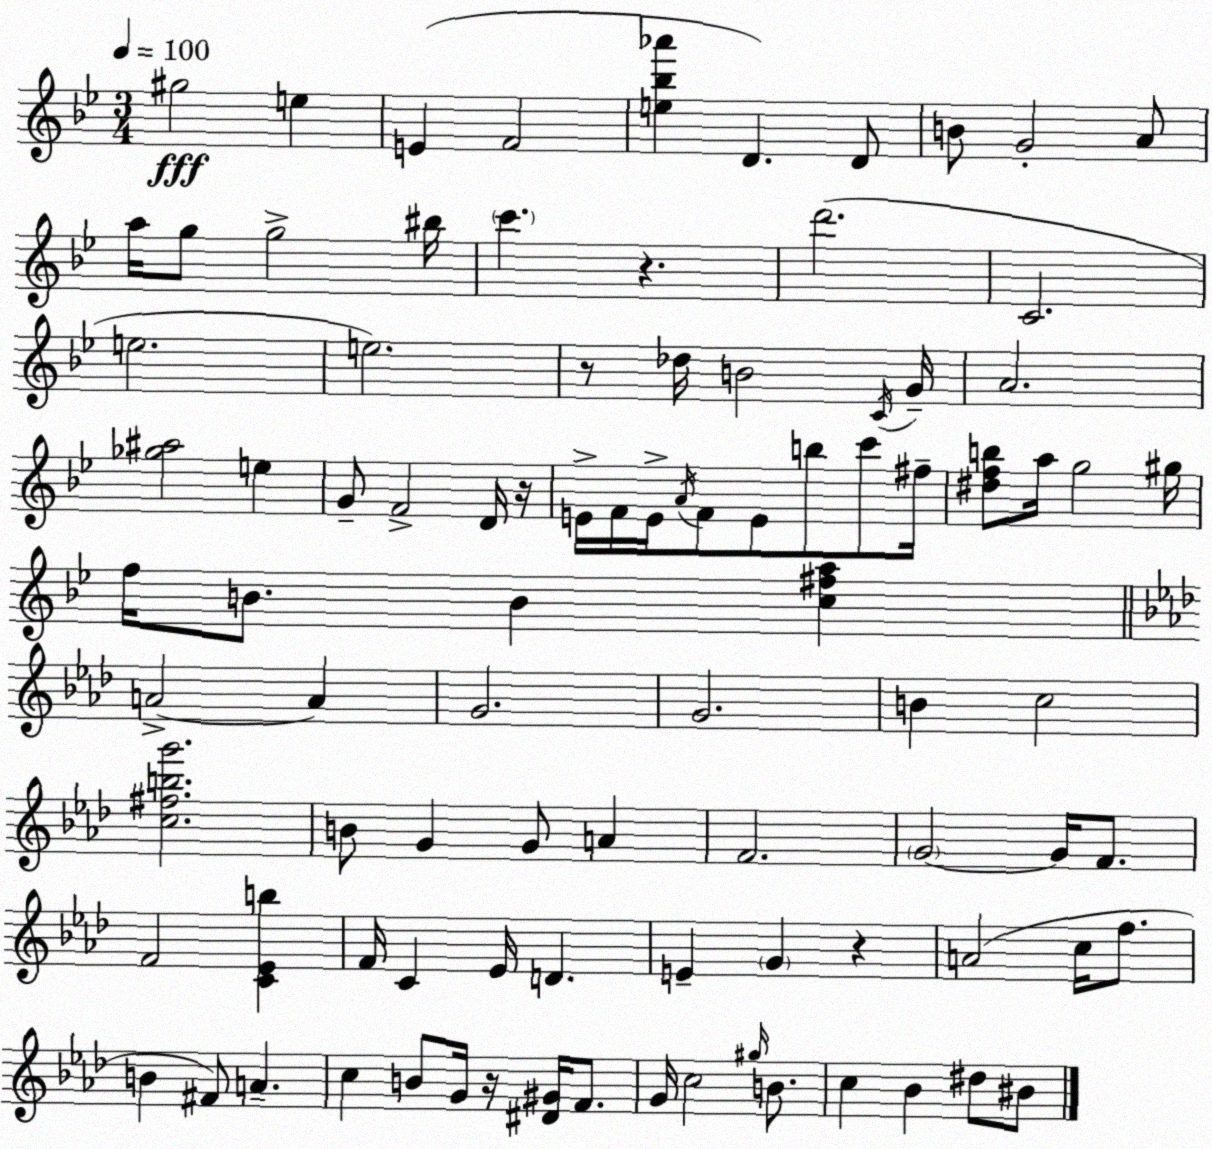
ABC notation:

X:1
T:
M:3/4
L:1/8
Q:1/4=100
K:Gm
!fff!^g4 =e2 | (=E2 F4 | [=eb_a']2 D3) D | =B .G4 A |
a/2 g !accent!g4 ^b/2 | c'3 z3 | (d'6 | C6 |
=e6 | =e6) | z _d/2 =B4 {/C/2} !tenuto!G/2 | A6 |
[_g^a]4 =e2 | !tenuto!G !accent!F4 D/2 z/2 | !accent!=E/2 F/2 !accent!=E/2 {/A/2} F =E =b c' !tenuto!^f/2 | [^df=b] a/2 g4 ^g/2 |
f/2 =B3/2 =B2 [c^fa]2 ||
K:Ab
!accent!=A4- =A2 | G6 | G6 | =B2 c4 |
[c^f=bg']6 | =B G2 G =A2 | F6 | G4- G/2 F3/2 |
F4 [CE=b]2 | F/2 C2 E/2 =D3 | !tenuto!=E2 G2 z2 | (=A4 c/2 f3/2 |
=B2 ^F) !tenuto!=A3 | c2 =B G/2 z/2 [^D^G]/2 F3/2 | G/2 c4 {^g/2} =B3/2 | c2 B2 ^d ^B |]